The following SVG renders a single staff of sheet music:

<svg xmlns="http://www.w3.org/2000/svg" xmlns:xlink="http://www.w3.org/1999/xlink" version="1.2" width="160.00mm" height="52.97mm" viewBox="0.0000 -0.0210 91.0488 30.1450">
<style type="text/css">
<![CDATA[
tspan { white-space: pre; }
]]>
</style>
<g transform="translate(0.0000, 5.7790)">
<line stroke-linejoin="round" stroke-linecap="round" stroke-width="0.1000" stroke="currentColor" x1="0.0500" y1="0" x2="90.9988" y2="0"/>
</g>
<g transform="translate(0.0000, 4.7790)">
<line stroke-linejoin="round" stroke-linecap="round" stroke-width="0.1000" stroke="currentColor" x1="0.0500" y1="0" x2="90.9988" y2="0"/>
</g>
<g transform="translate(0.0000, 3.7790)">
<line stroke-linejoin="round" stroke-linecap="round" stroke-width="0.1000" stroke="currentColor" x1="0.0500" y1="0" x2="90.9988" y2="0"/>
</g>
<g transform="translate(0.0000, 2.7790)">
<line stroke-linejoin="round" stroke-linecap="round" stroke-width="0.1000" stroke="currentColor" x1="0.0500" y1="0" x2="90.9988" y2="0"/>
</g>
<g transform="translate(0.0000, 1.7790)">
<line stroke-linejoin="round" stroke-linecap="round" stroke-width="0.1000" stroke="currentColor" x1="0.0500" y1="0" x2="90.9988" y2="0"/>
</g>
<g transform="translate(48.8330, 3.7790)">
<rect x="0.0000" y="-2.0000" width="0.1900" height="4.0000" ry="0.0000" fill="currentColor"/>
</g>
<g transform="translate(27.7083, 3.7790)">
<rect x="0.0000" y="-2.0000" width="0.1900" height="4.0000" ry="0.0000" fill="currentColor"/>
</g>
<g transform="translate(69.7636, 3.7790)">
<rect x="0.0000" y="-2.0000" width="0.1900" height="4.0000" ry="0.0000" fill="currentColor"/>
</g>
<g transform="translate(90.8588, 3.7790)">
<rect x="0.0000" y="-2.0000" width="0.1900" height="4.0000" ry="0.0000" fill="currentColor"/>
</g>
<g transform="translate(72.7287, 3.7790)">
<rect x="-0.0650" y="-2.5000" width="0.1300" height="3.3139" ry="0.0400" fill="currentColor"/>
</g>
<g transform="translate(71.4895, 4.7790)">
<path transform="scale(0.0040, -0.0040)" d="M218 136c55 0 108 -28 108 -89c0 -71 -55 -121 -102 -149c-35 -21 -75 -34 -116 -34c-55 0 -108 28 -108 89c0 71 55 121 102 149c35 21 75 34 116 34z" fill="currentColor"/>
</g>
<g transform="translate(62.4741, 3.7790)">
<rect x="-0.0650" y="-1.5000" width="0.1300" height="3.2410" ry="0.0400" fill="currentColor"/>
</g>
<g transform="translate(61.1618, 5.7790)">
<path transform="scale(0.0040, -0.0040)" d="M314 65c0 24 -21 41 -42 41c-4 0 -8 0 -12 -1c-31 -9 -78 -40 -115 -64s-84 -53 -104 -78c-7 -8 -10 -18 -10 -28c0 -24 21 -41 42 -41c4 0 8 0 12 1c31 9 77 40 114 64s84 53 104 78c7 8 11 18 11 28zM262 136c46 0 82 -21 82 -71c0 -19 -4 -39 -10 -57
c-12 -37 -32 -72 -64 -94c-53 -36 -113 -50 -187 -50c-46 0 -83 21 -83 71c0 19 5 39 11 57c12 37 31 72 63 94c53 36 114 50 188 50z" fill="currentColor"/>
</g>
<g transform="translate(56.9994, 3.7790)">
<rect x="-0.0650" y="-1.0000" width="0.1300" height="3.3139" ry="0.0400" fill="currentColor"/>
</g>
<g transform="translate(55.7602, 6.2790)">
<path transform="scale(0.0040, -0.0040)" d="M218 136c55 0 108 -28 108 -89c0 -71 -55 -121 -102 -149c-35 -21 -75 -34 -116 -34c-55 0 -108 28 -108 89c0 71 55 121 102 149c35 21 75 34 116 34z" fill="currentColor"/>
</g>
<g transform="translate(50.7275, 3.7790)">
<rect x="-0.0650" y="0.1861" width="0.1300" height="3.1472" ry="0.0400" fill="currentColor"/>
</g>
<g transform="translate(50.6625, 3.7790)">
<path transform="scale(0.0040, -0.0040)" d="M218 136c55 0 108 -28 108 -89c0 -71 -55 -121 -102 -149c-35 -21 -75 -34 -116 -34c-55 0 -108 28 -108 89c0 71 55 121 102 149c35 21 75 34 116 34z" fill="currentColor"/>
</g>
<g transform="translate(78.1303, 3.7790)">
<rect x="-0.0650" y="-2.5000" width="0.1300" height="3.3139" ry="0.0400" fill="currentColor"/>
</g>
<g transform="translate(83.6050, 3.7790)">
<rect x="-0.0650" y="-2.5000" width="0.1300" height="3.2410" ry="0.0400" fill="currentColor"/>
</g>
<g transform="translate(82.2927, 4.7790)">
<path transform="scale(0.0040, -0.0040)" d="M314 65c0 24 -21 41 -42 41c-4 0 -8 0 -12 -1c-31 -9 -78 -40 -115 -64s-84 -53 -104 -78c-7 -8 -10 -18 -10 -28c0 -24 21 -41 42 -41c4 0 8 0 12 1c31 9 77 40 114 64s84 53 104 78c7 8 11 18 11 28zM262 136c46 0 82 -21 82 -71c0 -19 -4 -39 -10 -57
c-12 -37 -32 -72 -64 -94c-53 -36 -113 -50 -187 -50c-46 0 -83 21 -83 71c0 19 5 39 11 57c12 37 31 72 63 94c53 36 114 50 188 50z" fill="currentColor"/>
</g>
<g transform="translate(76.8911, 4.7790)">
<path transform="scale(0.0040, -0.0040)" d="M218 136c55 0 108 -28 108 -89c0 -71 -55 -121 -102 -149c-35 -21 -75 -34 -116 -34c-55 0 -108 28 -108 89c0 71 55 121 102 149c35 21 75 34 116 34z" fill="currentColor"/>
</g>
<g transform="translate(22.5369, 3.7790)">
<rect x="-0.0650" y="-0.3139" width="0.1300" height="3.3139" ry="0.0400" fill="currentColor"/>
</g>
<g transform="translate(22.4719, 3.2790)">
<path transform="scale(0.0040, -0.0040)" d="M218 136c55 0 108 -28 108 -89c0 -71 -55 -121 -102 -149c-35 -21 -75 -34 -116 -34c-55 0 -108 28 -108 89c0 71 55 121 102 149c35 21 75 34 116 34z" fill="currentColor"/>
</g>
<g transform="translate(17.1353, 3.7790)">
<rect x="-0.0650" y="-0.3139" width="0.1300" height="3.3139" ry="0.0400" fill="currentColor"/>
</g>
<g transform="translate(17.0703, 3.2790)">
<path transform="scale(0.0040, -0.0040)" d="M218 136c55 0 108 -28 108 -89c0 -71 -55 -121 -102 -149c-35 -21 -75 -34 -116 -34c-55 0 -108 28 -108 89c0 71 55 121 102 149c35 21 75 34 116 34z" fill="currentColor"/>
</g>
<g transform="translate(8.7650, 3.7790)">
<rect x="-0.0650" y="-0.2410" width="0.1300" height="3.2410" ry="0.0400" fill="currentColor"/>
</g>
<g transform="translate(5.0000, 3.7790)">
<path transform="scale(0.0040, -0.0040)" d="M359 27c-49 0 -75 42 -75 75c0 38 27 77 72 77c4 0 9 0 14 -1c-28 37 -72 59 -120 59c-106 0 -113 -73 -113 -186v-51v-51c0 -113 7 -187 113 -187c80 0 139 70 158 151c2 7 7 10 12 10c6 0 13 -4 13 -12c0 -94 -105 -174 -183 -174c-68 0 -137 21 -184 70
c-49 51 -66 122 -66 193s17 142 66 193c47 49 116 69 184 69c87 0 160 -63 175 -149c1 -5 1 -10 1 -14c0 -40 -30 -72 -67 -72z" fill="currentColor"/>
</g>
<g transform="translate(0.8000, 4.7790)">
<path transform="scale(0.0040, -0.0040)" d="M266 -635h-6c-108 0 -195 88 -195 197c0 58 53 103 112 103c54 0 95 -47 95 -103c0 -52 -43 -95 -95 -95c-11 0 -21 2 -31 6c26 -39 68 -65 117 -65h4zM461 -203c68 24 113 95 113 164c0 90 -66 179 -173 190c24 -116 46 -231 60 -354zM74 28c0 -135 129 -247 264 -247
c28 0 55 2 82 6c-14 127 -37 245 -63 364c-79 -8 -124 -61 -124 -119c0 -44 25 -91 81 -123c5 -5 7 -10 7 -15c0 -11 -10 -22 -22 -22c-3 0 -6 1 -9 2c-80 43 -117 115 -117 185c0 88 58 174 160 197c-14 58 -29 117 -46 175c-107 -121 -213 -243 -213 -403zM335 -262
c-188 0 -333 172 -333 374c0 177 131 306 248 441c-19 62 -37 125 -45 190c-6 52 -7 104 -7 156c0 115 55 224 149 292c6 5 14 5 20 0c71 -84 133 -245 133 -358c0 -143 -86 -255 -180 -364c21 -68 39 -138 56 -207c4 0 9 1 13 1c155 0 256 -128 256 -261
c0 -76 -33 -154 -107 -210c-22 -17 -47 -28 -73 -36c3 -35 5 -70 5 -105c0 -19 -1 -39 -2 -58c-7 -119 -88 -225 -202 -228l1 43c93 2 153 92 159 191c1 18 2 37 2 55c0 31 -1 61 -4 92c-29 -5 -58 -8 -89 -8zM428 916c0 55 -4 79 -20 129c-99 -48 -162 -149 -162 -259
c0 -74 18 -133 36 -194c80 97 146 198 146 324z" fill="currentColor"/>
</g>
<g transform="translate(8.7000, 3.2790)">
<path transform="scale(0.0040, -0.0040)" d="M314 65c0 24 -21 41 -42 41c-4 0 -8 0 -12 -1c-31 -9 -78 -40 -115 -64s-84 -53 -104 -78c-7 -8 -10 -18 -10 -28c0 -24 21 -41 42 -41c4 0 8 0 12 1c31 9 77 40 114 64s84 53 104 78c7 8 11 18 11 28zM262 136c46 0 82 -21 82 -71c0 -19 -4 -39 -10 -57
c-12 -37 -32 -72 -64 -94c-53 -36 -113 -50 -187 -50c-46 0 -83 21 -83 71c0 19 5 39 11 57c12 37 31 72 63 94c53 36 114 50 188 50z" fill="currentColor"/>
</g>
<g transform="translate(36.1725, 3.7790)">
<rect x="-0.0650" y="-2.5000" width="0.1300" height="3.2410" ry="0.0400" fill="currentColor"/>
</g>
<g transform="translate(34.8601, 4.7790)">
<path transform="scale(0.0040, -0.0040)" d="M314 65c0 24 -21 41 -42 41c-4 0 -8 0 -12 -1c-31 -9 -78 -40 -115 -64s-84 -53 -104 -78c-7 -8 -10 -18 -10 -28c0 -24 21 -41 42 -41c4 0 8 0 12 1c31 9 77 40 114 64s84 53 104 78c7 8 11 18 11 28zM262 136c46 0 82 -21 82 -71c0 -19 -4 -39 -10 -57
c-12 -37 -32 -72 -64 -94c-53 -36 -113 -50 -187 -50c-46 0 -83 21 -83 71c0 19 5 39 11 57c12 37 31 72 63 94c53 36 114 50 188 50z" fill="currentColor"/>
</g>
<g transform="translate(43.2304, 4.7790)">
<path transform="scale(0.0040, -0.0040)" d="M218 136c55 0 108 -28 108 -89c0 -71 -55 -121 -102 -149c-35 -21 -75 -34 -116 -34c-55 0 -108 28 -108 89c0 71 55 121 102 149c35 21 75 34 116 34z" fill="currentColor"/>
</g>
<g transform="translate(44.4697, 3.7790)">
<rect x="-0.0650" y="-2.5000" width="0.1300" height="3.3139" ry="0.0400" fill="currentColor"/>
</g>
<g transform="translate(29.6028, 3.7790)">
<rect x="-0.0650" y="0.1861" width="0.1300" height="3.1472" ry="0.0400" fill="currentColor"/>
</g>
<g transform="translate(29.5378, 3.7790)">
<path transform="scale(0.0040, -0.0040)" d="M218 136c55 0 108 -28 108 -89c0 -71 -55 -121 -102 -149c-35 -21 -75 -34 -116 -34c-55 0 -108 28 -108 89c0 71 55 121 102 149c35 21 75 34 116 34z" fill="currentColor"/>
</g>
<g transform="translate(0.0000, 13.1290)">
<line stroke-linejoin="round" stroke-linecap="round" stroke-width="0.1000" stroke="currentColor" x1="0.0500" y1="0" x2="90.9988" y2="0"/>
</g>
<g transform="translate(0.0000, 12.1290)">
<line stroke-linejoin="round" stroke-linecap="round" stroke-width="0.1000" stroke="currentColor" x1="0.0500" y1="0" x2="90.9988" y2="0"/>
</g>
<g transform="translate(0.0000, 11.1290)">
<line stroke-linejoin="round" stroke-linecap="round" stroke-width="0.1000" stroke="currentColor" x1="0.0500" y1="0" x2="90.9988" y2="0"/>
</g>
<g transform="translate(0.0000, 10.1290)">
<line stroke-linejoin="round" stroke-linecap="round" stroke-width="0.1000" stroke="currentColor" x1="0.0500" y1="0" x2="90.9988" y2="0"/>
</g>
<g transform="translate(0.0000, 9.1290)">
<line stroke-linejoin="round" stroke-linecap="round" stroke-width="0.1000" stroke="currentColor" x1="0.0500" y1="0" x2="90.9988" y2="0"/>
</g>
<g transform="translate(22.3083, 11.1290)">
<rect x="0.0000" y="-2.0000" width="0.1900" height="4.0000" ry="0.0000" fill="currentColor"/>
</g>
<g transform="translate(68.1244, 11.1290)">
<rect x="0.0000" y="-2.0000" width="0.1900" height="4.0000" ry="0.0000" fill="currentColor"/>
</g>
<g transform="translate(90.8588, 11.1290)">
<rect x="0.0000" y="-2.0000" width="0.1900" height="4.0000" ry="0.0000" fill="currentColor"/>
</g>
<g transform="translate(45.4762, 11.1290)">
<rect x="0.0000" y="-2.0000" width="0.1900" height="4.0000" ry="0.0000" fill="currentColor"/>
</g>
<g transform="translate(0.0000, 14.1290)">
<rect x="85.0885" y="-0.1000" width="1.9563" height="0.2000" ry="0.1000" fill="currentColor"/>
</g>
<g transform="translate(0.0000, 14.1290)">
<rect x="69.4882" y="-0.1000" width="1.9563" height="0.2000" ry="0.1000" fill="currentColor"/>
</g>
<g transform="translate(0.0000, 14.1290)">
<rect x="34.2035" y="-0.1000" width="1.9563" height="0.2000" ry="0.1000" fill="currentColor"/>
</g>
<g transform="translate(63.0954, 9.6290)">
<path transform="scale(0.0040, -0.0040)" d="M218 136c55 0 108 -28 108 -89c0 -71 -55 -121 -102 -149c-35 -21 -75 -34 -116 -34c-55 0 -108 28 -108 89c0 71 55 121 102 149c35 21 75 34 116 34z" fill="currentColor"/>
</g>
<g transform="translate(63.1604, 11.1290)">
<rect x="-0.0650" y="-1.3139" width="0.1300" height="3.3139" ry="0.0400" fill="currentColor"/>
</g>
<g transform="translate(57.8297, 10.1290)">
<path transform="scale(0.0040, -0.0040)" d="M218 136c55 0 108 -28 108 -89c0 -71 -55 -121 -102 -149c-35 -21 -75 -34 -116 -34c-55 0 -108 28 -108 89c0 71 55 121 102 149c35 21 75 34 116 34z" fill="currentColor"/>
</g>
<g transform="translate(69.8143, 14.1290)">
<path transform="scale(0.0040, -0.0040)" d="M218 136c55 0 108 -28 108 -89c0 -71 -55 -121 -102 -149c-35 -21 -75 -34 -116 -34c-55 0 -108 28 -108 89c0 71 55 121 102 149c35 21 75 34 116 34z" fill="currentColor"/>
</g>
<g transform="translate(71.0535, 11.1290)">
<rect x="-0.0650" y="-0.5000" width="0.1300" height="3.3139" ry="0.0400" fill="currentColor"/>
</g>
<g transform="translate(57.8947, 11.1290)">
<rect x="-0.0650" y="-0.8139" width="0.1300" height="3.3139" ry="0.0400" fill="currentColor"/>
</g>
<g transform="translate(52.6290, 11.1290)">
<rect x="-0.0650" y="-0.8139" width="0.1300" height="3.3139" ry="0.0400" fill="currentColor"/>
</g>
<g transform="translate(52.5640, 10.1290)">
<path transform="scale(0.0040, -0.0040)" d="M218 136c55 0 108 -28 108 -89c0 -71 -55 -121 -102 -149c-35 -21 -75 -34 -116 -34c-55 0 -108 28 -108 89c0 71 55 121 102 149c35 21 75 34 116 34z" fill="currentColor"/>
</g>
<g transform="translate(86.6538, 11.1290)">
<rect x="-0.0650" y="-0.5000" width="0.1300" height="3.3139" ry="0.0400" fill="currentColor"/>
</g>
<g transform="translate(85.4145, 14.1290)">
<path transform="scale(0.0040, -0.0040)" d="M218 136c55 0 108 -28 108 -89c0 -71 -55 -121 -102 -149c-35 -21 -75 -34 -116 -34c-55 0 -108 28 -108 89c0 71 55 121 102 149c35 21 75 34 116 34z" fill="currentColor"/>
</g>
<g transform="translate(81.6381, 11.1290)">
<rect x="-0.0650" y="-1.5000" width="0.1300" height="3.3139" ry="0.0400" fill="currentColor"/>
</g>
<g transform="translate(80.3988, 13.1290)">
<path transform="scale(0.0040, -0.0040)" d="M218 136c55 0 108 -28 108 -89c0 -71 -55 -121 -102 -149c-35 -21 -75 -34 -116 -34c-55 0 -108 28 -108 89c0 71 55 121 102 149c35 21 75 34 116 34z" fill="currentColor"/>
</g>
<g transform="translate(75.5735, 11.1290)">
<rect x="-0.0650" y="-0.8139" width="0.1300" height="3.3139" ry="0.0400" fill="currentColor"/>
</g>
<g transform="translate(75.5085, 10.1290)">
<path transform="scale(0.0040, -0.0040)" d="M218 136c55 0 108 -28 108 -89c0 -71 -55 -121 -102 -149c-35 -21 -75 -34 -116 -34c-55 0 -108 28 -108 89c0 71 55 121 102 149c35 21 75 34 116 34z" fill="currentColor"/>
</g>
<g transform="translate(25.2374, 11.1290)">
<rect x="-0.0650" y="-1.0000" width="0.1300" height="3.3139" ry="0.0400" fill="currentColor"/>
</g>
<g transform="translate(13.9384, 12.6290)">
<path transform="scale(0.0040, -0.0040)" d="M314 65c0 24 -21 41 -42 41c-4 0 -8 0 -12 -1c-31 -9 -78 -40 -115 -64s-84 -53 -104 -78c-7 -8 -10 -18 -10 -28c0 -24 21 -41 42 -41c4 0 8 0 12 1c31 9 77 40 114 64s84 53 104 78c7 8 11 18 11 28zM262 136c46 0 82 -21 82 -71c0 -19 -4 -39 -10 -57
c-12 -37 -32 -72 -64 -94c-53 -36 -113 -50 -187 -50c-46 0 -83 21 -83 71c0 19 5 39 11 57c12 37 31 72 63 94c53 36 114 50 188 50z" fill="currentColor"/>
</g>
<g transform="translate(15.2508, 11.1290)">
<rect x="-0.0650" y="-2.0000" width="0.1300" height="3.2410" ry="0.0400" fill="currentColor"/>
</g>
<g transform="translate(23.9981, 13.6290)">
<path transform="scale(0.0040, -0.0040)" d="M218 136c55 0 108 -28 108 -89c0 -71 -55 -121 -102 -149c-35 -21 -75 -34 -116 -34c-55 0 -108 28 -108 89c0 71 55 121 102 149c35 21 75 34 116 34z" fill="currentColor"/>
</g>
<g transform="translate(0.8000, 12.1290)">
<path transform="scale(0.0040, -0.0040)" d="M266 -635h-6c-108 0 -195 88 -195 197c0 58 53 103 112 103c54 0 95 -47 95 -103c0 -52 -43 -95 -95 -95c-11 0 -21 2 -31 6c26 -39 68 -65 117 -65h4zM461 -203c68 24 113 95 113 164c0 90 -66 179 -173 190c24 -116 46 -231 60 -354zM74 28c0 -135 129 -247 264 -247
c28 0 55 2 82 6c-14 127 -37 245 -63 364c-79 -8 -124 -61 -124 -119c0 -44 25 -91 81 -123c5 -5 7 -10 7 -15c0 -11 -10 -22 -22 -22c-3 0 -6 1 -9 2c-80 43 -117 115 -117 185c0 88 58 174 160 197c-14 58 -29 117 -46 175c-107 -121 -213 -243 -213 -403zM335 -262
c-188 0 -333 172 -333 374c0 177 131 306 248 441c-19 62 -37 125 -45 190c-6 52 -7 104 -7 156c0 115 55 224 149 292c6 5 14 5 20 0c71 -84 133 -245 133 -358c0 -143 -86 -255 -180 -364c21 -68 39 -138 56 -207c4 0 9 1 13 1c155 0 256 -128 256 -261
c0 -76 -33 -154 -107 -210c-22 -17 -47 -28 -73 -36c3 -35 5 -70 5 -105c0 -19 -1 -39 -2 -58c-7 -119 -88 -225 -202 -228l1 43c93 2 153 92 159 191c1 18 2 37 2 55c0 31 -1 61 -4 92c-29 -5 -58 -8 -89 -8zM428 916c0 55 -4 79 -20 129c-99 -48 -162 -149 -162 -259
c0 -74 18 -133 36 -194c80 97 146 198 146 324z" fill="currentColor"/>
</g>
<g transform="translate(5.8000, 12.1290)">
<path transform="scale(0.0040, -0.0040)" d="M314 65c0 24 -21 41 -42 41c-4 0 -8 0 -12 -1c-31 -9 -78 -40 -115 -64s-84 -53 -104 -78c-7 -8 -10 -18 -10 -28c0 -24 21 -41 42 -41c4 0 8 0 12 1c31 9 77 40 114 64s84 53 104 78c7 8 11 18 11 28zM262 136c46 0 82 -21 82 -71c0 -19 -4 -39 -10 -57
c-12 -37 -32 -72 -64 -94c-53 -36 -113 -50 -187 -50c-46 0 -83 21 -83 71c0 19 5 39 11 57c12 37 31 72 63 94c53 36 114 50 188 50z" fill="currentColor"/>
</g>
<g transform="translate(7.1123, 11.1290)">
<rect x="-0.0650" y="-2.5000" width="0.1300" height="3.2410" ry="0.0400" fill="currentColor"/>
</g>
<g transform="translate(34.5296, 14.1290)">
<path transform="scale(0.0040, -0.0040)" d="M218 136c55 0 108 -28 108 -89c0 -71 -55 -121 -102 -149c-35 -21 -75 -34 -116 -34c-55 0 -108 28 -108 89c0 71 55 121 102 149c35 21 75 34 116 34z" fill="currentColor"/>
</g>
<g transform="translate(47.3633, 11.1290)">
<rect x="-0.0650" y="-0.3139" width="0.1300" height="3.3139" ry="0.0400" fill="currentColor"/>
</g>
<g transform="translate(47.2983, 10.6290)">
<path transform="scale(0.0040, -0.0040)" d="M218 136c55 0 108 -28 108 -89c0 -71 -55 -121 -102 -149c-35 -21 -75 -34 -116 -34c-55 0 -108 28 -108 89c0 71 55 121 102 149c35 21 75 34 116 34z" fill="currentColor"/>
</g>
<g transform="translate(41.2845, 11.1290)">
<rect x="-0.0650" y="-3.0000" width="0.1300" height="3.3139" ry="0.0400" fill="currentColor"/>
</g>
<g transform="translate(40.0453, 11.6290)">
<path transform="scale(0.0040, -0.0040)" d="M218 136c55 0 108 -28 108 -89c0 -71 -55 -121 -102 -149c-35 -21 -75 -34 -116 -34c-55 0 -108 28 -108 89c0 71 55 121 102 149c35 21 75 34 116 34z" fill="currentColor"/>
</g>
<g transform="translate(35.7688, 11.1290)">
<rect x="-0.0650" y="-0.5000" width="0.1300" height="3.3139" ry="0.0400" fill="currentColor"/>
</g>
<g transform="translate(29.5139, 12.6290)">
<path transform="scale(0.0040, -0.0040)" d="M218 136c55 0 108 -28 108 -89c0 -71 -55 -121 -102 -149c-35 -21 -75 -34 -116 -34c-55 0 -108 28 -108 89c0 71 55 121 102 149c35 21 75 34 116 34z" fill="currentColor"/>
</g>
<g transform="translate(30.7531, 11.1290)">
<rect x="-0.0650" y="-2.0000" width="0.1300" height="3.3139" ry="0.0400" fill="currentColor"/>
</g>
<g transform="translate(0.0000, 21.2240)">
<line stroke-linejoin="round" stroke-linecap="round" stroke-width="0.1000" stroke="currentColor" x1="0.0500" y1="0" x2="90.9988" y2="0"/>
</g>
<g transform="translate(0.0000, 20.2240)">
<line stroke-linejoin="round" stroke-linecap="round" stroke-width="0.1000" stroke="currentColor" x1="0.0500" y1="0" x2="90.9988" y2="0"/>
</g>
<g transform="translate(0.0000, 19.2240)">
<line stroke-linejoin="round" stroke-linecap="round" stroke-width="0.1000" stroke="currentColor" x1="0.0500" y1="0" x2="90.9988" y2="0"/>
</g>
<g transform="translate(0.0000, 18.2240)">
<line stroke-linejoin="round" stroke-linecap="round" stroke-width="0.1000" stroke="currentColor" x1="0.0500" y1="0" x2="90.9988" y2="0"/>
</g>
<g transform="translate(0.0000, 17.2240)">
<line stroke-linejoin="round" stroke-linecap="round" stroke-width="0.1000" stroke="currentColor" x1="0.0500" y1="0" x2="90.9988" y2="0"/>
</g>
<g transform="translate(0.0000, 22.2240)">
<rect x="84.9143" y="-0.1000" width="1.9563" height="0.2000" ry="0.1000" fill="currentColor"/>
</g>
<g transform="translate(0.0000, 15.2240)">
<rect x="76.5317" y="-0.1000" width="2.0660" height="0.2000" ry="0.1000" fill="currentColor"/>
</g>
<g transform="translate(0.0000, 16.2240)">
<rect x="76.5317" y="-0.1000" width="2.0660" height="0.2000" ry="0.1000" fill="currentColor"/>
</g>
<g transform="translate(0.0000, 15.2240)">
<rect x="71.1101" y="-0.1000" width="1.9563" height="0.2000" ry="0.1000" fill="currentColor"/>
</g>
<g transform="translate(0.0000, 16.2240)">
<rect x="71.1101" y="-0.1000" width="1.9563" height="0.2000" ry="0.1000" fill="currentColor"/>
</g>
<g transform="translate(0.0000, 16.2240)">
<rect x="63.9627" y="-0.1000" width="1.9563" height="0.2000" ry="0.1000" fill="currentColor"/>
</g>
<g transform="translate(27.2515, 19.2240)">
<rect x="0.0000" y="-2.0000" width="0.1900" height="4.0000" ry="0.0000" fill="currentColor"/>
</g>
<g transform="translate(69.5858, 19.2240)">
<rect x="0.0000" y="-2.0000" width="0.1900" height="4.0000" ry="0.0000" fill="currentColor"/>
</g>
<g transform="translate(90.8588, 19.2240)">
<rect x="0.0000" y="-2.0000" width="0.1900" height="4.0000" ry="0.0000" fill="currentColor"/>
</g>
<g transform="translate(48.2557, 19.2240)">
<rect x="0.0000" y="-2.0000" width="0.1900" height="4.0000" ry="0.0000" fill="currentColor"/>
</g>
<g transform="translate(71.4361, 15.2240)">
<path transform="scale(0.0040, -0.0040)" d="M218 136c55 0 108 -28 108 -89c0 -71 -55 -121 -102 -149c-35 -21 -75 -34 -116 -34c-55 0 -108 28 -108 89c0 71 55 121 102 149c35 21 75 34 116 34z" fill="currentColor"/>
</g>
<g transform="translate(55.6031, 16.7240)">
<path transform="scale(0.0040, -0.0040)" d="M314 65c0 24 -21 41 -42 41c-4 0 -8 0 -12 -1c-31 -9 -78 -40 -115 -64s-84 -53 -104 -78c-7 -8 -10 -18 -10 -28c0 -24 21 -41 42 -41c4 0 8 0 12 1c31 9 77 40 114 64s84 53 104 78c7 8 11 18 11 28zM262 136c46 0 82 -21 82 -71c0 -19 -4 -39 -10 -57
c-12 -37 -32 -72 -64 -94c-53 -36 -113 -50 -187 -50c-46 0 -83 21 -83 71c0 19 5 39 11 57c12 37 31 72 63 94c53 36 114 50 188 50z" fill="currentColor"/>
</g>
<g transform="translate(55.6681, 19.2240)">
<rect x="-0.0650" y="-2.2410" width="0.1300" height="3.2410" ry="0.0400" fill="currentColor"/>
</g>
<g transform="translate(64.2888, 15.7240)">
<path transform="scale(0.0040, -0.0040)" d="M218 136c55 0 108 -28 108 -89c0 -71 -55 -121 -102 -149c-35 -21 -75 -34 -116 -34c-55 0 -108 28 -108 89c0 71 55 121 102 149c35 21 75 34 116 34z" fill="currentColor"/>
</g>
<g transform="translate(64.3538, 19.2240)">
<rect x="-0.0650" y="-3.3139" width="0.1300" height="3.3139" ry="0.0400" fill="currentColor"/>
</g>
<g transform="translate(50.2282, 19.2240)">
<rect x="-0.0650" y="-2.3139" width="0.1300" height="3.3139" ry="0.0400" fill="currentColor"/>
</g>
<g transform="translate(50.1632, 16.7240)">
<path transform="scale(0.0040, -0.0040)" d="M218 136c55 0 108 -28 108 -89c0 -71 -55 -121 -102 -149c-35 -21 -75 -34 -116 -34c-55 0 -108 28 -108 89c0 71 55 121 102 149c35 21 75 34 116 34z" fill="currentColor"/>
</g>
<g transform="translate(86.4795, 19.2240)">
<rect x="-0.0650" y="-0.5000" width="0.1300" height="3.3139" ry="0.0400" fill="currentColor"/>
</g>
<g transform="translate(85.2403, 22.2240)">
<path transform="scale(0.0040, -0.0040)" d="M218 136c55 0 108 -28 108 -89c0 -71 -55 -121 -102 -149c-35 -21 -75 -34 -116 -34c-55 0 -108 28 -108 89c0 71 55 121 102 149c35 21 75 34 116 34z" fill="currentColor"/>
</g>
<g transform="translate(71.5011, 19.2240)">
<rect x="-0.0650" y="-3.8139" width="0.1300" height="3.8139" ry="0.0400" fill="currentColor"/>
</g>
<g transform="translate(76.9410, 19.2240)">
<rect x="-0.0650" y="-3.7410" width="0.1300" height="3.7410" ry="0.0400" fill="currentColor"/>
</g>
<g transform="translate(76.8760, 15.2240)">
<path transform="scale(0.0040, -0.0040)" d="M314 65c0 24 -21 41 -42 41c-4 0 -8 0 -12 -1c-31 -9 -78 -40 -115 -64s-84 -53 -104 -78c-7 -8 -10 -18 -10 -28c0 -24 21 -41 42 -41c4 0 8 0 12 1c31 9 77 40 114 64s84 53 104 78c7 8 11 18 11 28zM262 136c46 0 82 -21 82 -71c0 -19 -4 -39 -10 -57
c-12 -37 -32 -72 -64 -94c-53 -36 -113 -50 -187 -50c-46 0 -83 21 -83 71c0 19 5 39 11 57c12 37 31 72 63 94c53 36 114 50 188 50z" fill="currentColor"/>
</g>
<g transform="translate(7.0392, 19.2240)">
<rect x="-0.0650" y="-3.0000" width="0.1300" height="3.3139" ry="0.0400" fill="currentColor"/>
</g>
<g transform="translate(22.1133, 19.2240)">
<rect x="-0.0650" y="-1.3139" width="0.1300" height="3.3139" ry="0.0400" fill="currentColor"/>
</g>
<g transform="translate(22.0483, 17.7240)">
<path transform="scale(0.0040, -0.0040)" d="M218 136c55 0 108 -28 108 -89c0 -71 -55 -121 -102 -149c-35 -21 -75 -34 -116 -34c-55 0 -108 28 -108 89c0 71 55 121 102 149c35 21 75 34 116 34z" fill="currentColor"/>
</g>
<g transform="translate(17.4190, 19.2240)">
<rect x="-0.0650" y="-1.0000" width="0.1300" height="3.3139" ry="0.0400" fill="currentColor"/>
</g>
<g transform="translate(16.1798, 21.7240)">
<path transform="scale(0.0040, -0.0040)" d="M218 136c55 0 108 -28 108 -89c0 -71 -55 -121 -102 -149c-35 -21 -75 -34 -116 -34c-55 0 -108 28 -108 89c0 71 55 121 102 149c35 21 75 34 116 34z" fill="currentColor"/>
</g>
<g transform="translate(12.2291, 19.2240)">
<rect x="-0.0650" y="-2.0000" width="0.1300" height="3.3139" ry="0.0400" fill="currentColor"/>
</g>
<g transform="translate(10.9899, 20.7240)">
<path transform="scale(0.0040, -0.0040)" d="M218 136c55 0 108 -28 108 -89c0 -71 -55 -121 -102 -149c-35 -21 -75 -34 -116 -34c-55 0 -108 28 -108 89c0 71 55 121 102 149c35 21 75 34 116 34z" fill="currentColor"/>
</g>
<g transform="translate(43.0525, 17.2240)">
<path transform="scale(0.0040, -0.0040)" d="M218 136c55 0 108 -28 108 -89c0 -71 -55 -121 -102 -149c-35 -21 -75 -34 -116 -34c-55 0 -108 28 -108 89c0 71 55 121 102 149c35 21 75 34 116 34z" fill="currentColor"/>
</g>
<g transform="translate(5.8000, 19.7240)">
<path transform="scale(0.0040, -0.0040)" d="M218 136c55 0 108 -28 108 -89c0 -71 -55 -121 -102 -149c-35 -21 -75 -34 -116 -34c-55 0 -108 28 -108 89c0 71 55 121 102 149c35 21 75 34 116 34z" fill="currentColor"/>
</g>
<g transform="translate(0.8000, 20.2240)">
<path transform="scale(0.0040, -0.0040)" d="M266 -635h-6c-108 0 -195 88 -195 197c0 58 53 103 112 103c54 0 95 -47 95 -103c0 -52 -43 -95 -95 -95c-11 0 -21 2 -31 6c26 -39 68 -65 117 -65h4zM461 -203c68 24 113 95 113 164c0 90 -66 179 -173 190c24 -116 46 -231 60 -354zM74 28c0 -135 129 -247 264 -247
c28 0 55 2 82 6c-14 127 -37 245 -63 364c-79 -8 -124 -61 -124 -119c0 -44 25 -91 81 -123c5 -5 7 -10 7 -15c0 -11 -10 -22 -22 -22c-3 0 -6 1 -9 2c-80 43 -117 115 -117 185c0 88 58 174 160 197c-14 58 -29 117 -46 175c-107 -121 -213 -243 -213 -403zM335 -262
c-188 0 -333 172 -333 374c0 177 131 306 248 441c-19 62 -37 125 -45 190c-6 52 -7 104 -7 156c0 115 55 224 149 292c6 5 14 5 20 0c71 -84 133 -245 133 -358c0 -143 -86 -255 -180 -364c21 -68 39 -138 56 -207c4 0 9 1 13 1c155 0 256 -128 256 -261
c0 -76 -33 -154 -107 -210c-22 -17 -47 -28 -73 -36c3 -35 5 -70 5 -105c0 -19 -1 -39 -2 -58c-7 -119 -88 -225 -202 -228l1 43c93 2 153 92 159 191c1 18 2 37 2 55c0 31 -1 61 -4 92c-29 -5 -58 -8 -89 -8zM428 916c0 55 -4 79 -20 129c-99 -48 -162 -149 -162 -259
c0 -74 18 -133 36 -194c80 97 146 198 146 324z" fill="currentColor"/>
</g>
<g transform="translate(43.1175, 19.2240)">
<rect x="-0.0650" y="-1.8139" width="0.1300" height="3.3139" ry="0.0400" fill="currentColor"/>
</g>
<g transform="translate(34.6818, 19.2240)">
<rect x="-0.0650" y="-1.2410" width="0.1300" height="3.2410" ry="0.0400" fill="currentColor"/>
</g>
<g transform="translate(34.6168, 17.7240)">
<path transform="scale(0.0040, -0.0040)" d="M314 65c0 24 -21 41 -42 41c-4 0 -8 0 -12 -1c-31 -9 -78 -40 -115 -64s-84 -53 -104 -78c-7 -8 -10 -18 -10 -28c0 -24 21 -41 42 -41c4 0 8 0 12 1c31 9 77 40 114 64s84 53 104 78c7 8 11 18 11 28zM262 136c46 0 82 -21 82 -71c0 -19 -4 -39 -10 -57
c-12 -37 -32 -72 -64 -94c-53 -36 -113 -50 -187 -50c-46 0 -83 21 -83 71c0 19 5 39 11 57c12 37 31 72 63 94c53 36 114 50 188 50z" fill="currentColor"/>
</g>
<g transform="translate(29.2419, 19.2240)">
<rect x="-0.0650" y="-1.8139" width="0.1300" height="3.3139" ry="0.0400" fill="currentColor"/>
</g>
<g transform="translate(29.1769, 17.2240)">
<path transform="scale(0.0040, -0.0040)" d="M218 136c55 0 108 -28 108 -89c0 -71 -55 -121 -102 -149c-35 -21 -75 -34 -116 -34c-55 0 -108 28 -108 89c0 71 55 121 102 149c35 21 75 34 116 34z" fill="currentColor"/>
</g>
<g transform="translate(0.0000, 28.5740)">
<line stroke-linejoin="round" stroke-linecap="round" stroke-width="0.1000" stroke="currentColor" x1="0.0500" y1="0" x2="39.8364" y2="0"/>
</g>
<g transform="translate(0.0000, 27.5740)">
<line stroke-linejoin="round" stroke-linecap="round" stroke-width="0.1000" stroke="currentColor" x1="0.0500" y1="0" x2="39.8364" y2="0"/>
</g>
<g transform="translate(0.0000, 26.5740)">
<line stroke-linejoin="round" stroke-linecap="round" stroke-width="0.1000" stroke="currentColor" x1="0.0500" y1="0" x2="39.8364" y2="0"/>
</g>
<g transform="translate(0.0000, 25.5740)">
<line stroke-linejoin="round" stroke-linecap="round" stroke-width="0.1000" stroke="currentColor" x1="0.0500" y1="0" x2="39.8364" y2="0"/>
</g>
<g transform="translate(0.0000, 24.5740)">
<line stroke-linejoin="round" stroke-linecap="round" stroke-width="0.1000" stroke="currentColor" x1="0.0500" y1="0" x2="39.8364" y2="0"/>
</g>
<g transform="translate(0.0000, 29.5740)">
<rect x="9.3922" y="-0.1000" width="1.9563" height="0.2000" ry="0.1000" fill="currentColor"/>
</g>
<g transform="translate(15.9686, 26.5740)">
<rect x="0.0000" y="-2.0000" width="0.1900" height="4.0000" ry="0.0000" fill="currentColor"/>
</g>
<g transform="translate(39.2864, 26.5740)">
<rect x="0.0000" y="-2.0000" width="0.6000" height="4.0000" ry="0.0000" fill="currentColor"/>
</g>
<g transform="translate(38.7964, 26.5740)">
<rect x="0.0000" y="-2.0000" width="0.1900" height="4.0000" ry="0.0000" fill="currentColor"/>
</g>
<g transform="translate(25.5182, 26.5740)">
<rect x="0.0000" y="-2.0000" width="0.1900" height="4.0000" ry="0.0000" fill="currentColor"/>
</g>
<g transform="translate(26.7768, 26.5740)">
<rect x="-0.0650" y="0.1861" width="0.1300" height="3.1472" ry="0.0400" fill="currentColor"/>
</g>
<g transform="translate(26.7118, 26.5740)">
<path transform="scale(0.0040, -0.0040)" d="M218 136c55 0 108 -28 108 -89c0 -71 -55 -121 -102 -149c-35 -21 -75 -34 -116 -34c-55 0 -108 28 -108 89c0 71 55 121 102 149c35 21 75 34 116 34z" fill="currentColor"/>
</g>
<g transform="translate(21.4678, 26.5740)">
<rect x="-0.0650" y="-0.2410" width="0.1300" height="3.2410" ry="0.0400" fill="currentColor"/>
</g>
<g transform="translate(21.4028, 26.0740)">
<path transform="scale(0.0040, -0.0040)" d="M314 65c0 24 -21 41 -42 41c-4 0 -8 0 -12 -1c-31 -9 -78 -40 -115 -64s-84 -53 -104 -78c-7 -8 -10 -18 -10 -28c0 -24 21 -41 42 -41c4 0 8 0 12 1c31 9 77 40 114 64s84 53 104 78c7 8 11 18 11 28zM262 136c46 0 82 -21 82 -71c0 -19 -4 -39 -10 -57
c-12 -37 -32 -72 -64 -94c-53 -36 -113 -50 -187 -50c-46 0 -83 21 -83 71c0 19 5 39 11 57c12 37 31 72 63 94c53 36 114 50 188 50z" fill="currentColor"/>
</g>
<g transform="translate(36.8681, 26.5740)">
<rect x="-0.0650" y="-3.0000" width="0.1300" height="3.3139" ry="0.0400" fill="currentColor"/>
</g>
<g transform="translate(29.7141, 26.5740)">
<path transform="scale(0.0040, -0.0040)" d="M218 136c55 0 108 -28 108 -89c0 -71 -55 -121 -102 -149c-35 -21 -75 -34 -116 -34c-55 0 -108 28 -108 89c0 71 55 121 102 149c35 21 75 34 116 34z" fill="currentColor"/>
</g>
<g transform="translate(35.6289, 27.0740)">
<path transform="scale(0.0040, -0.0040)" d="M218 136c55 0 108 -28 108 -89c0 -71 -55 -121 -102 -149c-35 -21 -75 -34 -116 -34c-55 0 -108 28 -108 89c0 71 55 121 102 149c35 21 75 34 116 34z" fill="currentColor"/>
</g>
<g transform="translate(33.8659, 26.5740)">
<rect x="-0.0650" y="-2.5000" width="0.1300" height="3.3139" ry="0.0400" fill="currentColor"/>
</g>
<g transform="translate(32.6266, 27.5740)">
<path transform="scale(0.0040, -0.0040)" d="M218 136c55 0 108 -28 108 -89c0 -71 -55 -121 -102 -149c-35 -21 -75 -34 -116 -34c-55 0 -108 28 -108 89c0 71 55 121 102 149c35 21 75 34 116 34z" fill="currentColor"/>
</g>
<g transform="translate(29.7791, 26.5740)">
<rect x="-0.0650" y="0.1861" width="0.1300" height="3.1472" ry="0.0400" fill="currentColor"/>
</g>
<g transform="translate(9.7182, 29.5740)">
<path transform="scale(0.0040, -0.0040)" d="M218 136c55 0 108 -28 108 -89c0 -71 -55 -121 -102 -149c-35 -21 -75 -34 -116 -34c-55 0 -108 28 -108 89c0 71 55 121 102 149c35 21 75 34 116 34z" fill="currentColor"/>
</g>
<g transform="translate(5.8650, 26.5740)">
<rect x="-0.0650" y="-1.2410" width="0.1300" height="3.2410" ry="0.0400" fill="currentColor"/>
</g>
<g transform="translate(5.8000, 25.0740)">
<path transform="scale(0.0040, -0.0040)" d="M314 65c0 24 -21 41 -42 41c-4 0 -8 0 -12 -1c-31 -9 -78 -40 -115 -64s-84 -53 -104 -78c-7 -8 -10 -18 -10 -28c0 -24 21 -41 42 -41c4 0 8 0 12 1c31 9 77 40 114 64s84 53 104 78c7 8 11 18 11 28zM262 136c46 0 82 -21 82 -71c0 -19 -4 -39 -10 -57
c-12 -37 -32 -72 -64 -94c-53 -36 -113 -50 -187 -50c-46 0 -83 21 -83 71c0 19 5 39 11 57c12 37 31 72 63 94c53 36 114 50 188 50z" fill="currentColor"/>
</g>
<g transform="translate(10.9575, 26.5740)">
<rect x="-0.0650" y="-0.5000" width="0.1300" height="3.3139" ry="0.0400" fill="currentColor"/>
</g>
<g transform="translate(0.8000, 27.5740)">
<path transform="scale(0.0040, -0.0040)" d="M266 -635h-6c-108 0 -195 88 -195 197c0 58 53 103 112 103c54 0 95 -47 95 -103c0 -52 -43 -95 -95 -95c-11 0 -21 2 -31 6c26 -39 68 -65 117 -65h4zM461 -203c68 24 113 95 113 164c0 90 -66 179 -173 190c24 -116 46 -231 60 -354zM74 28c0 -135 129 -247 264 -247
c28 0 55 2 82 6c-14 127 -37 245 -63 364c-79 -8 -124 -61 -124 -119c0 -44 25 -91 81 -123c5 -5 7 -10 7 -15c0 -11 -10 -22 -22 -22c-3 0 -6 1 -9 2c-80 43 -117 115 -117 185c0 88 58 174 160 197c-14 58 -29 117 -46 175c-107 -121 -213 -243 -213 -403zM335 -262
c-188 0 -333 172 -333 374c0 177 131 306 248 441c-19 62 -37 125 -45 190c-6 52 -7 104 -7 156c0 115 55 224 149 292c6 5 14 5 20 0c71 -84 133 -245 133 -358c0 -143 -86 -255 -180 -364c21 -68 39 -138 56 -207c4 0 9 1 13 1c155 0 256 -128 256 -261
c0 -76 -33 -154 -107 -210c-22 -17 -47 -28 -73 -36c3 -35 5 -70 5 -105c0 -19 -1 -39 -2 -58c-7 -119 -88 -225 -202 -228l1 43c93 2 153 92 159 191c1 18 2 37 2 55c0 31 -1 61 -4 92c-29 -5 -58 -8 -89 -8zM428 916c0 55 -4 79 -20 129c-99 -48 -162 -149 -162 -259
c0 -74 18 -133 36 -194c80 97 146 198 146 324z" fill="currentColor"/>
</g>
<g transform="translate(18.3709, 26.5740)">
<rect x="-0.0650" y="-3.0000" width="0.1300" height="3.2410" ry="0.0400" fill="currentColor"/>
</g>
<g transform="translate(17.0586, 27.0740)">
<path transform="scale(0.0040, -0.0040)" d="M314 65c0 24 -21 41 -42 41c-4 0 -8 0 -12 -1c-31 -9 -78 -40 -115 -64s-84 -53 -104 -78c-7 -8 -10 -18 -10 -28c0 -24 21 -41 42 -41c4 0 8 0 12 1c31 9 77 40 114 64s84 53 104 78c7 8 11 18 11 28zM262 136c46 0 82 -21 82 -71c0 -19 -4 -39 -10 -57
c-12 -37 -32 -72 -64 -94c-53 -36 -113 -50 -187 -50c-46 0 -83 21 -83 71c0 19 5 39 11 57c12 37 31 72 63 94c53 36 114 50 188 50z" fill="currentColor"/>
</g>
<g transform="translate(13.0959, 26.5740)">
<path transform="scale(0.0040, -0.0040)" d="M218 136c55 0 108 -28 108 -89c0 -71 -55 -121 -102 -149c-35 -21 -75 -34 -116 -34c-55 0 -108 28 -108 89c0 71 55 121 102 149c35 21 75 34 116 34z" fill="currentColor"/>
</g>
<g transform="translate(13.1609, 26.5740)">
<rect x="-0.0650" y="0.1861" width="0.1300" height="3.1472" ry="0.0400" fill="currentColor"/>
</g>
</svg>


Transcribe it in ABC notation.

X:1
T:
M:C
L:1/8
K:C
c4 c2 c2 | B2 G4 G2 | B2 D2 E4 | G2 G2 G4 |
G4 F4 | D2 F2 C2 A2 | c2 d2 d2 e2 | C2 d2 E2 C2 |
A2 F2 D2 e2 | f2 e4 f2 | g2 g4 b2 | c'2 c'4 C2 |
e4 C2 B2 | A4 c4 | B2 B2 G2 A2 |]